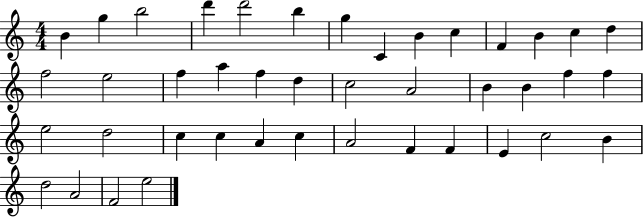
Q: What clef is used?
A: treble